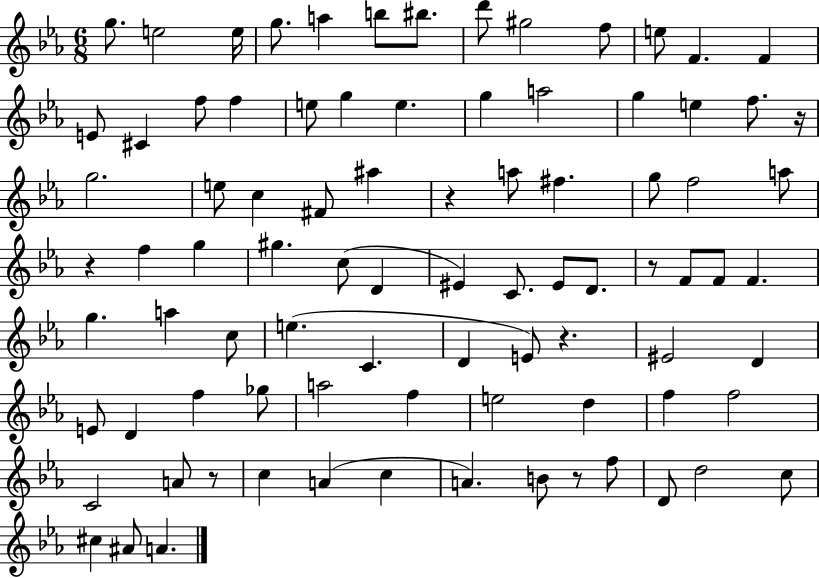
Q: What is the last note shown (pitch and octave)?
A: A4